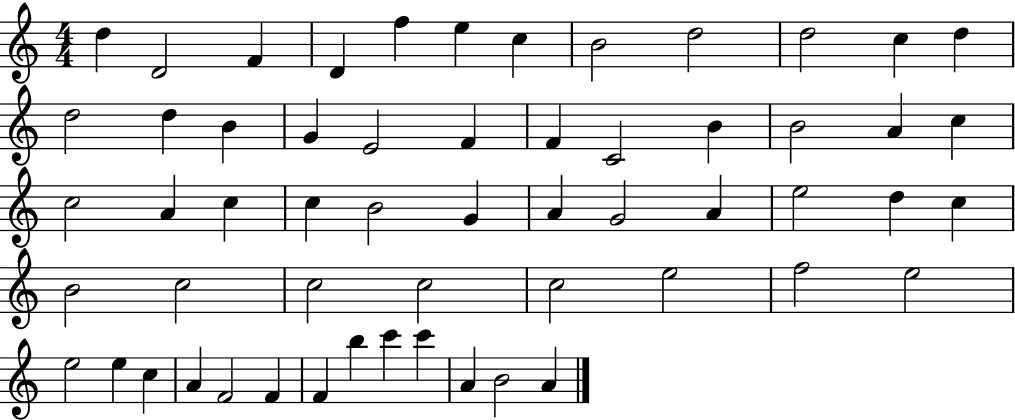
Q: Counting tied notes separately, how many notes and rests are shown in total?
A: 57